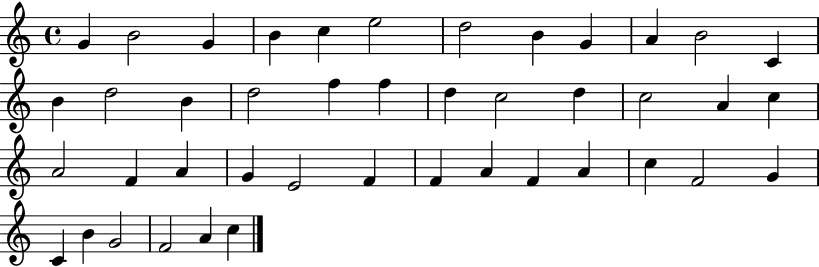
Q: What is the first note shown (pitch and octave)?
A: G4